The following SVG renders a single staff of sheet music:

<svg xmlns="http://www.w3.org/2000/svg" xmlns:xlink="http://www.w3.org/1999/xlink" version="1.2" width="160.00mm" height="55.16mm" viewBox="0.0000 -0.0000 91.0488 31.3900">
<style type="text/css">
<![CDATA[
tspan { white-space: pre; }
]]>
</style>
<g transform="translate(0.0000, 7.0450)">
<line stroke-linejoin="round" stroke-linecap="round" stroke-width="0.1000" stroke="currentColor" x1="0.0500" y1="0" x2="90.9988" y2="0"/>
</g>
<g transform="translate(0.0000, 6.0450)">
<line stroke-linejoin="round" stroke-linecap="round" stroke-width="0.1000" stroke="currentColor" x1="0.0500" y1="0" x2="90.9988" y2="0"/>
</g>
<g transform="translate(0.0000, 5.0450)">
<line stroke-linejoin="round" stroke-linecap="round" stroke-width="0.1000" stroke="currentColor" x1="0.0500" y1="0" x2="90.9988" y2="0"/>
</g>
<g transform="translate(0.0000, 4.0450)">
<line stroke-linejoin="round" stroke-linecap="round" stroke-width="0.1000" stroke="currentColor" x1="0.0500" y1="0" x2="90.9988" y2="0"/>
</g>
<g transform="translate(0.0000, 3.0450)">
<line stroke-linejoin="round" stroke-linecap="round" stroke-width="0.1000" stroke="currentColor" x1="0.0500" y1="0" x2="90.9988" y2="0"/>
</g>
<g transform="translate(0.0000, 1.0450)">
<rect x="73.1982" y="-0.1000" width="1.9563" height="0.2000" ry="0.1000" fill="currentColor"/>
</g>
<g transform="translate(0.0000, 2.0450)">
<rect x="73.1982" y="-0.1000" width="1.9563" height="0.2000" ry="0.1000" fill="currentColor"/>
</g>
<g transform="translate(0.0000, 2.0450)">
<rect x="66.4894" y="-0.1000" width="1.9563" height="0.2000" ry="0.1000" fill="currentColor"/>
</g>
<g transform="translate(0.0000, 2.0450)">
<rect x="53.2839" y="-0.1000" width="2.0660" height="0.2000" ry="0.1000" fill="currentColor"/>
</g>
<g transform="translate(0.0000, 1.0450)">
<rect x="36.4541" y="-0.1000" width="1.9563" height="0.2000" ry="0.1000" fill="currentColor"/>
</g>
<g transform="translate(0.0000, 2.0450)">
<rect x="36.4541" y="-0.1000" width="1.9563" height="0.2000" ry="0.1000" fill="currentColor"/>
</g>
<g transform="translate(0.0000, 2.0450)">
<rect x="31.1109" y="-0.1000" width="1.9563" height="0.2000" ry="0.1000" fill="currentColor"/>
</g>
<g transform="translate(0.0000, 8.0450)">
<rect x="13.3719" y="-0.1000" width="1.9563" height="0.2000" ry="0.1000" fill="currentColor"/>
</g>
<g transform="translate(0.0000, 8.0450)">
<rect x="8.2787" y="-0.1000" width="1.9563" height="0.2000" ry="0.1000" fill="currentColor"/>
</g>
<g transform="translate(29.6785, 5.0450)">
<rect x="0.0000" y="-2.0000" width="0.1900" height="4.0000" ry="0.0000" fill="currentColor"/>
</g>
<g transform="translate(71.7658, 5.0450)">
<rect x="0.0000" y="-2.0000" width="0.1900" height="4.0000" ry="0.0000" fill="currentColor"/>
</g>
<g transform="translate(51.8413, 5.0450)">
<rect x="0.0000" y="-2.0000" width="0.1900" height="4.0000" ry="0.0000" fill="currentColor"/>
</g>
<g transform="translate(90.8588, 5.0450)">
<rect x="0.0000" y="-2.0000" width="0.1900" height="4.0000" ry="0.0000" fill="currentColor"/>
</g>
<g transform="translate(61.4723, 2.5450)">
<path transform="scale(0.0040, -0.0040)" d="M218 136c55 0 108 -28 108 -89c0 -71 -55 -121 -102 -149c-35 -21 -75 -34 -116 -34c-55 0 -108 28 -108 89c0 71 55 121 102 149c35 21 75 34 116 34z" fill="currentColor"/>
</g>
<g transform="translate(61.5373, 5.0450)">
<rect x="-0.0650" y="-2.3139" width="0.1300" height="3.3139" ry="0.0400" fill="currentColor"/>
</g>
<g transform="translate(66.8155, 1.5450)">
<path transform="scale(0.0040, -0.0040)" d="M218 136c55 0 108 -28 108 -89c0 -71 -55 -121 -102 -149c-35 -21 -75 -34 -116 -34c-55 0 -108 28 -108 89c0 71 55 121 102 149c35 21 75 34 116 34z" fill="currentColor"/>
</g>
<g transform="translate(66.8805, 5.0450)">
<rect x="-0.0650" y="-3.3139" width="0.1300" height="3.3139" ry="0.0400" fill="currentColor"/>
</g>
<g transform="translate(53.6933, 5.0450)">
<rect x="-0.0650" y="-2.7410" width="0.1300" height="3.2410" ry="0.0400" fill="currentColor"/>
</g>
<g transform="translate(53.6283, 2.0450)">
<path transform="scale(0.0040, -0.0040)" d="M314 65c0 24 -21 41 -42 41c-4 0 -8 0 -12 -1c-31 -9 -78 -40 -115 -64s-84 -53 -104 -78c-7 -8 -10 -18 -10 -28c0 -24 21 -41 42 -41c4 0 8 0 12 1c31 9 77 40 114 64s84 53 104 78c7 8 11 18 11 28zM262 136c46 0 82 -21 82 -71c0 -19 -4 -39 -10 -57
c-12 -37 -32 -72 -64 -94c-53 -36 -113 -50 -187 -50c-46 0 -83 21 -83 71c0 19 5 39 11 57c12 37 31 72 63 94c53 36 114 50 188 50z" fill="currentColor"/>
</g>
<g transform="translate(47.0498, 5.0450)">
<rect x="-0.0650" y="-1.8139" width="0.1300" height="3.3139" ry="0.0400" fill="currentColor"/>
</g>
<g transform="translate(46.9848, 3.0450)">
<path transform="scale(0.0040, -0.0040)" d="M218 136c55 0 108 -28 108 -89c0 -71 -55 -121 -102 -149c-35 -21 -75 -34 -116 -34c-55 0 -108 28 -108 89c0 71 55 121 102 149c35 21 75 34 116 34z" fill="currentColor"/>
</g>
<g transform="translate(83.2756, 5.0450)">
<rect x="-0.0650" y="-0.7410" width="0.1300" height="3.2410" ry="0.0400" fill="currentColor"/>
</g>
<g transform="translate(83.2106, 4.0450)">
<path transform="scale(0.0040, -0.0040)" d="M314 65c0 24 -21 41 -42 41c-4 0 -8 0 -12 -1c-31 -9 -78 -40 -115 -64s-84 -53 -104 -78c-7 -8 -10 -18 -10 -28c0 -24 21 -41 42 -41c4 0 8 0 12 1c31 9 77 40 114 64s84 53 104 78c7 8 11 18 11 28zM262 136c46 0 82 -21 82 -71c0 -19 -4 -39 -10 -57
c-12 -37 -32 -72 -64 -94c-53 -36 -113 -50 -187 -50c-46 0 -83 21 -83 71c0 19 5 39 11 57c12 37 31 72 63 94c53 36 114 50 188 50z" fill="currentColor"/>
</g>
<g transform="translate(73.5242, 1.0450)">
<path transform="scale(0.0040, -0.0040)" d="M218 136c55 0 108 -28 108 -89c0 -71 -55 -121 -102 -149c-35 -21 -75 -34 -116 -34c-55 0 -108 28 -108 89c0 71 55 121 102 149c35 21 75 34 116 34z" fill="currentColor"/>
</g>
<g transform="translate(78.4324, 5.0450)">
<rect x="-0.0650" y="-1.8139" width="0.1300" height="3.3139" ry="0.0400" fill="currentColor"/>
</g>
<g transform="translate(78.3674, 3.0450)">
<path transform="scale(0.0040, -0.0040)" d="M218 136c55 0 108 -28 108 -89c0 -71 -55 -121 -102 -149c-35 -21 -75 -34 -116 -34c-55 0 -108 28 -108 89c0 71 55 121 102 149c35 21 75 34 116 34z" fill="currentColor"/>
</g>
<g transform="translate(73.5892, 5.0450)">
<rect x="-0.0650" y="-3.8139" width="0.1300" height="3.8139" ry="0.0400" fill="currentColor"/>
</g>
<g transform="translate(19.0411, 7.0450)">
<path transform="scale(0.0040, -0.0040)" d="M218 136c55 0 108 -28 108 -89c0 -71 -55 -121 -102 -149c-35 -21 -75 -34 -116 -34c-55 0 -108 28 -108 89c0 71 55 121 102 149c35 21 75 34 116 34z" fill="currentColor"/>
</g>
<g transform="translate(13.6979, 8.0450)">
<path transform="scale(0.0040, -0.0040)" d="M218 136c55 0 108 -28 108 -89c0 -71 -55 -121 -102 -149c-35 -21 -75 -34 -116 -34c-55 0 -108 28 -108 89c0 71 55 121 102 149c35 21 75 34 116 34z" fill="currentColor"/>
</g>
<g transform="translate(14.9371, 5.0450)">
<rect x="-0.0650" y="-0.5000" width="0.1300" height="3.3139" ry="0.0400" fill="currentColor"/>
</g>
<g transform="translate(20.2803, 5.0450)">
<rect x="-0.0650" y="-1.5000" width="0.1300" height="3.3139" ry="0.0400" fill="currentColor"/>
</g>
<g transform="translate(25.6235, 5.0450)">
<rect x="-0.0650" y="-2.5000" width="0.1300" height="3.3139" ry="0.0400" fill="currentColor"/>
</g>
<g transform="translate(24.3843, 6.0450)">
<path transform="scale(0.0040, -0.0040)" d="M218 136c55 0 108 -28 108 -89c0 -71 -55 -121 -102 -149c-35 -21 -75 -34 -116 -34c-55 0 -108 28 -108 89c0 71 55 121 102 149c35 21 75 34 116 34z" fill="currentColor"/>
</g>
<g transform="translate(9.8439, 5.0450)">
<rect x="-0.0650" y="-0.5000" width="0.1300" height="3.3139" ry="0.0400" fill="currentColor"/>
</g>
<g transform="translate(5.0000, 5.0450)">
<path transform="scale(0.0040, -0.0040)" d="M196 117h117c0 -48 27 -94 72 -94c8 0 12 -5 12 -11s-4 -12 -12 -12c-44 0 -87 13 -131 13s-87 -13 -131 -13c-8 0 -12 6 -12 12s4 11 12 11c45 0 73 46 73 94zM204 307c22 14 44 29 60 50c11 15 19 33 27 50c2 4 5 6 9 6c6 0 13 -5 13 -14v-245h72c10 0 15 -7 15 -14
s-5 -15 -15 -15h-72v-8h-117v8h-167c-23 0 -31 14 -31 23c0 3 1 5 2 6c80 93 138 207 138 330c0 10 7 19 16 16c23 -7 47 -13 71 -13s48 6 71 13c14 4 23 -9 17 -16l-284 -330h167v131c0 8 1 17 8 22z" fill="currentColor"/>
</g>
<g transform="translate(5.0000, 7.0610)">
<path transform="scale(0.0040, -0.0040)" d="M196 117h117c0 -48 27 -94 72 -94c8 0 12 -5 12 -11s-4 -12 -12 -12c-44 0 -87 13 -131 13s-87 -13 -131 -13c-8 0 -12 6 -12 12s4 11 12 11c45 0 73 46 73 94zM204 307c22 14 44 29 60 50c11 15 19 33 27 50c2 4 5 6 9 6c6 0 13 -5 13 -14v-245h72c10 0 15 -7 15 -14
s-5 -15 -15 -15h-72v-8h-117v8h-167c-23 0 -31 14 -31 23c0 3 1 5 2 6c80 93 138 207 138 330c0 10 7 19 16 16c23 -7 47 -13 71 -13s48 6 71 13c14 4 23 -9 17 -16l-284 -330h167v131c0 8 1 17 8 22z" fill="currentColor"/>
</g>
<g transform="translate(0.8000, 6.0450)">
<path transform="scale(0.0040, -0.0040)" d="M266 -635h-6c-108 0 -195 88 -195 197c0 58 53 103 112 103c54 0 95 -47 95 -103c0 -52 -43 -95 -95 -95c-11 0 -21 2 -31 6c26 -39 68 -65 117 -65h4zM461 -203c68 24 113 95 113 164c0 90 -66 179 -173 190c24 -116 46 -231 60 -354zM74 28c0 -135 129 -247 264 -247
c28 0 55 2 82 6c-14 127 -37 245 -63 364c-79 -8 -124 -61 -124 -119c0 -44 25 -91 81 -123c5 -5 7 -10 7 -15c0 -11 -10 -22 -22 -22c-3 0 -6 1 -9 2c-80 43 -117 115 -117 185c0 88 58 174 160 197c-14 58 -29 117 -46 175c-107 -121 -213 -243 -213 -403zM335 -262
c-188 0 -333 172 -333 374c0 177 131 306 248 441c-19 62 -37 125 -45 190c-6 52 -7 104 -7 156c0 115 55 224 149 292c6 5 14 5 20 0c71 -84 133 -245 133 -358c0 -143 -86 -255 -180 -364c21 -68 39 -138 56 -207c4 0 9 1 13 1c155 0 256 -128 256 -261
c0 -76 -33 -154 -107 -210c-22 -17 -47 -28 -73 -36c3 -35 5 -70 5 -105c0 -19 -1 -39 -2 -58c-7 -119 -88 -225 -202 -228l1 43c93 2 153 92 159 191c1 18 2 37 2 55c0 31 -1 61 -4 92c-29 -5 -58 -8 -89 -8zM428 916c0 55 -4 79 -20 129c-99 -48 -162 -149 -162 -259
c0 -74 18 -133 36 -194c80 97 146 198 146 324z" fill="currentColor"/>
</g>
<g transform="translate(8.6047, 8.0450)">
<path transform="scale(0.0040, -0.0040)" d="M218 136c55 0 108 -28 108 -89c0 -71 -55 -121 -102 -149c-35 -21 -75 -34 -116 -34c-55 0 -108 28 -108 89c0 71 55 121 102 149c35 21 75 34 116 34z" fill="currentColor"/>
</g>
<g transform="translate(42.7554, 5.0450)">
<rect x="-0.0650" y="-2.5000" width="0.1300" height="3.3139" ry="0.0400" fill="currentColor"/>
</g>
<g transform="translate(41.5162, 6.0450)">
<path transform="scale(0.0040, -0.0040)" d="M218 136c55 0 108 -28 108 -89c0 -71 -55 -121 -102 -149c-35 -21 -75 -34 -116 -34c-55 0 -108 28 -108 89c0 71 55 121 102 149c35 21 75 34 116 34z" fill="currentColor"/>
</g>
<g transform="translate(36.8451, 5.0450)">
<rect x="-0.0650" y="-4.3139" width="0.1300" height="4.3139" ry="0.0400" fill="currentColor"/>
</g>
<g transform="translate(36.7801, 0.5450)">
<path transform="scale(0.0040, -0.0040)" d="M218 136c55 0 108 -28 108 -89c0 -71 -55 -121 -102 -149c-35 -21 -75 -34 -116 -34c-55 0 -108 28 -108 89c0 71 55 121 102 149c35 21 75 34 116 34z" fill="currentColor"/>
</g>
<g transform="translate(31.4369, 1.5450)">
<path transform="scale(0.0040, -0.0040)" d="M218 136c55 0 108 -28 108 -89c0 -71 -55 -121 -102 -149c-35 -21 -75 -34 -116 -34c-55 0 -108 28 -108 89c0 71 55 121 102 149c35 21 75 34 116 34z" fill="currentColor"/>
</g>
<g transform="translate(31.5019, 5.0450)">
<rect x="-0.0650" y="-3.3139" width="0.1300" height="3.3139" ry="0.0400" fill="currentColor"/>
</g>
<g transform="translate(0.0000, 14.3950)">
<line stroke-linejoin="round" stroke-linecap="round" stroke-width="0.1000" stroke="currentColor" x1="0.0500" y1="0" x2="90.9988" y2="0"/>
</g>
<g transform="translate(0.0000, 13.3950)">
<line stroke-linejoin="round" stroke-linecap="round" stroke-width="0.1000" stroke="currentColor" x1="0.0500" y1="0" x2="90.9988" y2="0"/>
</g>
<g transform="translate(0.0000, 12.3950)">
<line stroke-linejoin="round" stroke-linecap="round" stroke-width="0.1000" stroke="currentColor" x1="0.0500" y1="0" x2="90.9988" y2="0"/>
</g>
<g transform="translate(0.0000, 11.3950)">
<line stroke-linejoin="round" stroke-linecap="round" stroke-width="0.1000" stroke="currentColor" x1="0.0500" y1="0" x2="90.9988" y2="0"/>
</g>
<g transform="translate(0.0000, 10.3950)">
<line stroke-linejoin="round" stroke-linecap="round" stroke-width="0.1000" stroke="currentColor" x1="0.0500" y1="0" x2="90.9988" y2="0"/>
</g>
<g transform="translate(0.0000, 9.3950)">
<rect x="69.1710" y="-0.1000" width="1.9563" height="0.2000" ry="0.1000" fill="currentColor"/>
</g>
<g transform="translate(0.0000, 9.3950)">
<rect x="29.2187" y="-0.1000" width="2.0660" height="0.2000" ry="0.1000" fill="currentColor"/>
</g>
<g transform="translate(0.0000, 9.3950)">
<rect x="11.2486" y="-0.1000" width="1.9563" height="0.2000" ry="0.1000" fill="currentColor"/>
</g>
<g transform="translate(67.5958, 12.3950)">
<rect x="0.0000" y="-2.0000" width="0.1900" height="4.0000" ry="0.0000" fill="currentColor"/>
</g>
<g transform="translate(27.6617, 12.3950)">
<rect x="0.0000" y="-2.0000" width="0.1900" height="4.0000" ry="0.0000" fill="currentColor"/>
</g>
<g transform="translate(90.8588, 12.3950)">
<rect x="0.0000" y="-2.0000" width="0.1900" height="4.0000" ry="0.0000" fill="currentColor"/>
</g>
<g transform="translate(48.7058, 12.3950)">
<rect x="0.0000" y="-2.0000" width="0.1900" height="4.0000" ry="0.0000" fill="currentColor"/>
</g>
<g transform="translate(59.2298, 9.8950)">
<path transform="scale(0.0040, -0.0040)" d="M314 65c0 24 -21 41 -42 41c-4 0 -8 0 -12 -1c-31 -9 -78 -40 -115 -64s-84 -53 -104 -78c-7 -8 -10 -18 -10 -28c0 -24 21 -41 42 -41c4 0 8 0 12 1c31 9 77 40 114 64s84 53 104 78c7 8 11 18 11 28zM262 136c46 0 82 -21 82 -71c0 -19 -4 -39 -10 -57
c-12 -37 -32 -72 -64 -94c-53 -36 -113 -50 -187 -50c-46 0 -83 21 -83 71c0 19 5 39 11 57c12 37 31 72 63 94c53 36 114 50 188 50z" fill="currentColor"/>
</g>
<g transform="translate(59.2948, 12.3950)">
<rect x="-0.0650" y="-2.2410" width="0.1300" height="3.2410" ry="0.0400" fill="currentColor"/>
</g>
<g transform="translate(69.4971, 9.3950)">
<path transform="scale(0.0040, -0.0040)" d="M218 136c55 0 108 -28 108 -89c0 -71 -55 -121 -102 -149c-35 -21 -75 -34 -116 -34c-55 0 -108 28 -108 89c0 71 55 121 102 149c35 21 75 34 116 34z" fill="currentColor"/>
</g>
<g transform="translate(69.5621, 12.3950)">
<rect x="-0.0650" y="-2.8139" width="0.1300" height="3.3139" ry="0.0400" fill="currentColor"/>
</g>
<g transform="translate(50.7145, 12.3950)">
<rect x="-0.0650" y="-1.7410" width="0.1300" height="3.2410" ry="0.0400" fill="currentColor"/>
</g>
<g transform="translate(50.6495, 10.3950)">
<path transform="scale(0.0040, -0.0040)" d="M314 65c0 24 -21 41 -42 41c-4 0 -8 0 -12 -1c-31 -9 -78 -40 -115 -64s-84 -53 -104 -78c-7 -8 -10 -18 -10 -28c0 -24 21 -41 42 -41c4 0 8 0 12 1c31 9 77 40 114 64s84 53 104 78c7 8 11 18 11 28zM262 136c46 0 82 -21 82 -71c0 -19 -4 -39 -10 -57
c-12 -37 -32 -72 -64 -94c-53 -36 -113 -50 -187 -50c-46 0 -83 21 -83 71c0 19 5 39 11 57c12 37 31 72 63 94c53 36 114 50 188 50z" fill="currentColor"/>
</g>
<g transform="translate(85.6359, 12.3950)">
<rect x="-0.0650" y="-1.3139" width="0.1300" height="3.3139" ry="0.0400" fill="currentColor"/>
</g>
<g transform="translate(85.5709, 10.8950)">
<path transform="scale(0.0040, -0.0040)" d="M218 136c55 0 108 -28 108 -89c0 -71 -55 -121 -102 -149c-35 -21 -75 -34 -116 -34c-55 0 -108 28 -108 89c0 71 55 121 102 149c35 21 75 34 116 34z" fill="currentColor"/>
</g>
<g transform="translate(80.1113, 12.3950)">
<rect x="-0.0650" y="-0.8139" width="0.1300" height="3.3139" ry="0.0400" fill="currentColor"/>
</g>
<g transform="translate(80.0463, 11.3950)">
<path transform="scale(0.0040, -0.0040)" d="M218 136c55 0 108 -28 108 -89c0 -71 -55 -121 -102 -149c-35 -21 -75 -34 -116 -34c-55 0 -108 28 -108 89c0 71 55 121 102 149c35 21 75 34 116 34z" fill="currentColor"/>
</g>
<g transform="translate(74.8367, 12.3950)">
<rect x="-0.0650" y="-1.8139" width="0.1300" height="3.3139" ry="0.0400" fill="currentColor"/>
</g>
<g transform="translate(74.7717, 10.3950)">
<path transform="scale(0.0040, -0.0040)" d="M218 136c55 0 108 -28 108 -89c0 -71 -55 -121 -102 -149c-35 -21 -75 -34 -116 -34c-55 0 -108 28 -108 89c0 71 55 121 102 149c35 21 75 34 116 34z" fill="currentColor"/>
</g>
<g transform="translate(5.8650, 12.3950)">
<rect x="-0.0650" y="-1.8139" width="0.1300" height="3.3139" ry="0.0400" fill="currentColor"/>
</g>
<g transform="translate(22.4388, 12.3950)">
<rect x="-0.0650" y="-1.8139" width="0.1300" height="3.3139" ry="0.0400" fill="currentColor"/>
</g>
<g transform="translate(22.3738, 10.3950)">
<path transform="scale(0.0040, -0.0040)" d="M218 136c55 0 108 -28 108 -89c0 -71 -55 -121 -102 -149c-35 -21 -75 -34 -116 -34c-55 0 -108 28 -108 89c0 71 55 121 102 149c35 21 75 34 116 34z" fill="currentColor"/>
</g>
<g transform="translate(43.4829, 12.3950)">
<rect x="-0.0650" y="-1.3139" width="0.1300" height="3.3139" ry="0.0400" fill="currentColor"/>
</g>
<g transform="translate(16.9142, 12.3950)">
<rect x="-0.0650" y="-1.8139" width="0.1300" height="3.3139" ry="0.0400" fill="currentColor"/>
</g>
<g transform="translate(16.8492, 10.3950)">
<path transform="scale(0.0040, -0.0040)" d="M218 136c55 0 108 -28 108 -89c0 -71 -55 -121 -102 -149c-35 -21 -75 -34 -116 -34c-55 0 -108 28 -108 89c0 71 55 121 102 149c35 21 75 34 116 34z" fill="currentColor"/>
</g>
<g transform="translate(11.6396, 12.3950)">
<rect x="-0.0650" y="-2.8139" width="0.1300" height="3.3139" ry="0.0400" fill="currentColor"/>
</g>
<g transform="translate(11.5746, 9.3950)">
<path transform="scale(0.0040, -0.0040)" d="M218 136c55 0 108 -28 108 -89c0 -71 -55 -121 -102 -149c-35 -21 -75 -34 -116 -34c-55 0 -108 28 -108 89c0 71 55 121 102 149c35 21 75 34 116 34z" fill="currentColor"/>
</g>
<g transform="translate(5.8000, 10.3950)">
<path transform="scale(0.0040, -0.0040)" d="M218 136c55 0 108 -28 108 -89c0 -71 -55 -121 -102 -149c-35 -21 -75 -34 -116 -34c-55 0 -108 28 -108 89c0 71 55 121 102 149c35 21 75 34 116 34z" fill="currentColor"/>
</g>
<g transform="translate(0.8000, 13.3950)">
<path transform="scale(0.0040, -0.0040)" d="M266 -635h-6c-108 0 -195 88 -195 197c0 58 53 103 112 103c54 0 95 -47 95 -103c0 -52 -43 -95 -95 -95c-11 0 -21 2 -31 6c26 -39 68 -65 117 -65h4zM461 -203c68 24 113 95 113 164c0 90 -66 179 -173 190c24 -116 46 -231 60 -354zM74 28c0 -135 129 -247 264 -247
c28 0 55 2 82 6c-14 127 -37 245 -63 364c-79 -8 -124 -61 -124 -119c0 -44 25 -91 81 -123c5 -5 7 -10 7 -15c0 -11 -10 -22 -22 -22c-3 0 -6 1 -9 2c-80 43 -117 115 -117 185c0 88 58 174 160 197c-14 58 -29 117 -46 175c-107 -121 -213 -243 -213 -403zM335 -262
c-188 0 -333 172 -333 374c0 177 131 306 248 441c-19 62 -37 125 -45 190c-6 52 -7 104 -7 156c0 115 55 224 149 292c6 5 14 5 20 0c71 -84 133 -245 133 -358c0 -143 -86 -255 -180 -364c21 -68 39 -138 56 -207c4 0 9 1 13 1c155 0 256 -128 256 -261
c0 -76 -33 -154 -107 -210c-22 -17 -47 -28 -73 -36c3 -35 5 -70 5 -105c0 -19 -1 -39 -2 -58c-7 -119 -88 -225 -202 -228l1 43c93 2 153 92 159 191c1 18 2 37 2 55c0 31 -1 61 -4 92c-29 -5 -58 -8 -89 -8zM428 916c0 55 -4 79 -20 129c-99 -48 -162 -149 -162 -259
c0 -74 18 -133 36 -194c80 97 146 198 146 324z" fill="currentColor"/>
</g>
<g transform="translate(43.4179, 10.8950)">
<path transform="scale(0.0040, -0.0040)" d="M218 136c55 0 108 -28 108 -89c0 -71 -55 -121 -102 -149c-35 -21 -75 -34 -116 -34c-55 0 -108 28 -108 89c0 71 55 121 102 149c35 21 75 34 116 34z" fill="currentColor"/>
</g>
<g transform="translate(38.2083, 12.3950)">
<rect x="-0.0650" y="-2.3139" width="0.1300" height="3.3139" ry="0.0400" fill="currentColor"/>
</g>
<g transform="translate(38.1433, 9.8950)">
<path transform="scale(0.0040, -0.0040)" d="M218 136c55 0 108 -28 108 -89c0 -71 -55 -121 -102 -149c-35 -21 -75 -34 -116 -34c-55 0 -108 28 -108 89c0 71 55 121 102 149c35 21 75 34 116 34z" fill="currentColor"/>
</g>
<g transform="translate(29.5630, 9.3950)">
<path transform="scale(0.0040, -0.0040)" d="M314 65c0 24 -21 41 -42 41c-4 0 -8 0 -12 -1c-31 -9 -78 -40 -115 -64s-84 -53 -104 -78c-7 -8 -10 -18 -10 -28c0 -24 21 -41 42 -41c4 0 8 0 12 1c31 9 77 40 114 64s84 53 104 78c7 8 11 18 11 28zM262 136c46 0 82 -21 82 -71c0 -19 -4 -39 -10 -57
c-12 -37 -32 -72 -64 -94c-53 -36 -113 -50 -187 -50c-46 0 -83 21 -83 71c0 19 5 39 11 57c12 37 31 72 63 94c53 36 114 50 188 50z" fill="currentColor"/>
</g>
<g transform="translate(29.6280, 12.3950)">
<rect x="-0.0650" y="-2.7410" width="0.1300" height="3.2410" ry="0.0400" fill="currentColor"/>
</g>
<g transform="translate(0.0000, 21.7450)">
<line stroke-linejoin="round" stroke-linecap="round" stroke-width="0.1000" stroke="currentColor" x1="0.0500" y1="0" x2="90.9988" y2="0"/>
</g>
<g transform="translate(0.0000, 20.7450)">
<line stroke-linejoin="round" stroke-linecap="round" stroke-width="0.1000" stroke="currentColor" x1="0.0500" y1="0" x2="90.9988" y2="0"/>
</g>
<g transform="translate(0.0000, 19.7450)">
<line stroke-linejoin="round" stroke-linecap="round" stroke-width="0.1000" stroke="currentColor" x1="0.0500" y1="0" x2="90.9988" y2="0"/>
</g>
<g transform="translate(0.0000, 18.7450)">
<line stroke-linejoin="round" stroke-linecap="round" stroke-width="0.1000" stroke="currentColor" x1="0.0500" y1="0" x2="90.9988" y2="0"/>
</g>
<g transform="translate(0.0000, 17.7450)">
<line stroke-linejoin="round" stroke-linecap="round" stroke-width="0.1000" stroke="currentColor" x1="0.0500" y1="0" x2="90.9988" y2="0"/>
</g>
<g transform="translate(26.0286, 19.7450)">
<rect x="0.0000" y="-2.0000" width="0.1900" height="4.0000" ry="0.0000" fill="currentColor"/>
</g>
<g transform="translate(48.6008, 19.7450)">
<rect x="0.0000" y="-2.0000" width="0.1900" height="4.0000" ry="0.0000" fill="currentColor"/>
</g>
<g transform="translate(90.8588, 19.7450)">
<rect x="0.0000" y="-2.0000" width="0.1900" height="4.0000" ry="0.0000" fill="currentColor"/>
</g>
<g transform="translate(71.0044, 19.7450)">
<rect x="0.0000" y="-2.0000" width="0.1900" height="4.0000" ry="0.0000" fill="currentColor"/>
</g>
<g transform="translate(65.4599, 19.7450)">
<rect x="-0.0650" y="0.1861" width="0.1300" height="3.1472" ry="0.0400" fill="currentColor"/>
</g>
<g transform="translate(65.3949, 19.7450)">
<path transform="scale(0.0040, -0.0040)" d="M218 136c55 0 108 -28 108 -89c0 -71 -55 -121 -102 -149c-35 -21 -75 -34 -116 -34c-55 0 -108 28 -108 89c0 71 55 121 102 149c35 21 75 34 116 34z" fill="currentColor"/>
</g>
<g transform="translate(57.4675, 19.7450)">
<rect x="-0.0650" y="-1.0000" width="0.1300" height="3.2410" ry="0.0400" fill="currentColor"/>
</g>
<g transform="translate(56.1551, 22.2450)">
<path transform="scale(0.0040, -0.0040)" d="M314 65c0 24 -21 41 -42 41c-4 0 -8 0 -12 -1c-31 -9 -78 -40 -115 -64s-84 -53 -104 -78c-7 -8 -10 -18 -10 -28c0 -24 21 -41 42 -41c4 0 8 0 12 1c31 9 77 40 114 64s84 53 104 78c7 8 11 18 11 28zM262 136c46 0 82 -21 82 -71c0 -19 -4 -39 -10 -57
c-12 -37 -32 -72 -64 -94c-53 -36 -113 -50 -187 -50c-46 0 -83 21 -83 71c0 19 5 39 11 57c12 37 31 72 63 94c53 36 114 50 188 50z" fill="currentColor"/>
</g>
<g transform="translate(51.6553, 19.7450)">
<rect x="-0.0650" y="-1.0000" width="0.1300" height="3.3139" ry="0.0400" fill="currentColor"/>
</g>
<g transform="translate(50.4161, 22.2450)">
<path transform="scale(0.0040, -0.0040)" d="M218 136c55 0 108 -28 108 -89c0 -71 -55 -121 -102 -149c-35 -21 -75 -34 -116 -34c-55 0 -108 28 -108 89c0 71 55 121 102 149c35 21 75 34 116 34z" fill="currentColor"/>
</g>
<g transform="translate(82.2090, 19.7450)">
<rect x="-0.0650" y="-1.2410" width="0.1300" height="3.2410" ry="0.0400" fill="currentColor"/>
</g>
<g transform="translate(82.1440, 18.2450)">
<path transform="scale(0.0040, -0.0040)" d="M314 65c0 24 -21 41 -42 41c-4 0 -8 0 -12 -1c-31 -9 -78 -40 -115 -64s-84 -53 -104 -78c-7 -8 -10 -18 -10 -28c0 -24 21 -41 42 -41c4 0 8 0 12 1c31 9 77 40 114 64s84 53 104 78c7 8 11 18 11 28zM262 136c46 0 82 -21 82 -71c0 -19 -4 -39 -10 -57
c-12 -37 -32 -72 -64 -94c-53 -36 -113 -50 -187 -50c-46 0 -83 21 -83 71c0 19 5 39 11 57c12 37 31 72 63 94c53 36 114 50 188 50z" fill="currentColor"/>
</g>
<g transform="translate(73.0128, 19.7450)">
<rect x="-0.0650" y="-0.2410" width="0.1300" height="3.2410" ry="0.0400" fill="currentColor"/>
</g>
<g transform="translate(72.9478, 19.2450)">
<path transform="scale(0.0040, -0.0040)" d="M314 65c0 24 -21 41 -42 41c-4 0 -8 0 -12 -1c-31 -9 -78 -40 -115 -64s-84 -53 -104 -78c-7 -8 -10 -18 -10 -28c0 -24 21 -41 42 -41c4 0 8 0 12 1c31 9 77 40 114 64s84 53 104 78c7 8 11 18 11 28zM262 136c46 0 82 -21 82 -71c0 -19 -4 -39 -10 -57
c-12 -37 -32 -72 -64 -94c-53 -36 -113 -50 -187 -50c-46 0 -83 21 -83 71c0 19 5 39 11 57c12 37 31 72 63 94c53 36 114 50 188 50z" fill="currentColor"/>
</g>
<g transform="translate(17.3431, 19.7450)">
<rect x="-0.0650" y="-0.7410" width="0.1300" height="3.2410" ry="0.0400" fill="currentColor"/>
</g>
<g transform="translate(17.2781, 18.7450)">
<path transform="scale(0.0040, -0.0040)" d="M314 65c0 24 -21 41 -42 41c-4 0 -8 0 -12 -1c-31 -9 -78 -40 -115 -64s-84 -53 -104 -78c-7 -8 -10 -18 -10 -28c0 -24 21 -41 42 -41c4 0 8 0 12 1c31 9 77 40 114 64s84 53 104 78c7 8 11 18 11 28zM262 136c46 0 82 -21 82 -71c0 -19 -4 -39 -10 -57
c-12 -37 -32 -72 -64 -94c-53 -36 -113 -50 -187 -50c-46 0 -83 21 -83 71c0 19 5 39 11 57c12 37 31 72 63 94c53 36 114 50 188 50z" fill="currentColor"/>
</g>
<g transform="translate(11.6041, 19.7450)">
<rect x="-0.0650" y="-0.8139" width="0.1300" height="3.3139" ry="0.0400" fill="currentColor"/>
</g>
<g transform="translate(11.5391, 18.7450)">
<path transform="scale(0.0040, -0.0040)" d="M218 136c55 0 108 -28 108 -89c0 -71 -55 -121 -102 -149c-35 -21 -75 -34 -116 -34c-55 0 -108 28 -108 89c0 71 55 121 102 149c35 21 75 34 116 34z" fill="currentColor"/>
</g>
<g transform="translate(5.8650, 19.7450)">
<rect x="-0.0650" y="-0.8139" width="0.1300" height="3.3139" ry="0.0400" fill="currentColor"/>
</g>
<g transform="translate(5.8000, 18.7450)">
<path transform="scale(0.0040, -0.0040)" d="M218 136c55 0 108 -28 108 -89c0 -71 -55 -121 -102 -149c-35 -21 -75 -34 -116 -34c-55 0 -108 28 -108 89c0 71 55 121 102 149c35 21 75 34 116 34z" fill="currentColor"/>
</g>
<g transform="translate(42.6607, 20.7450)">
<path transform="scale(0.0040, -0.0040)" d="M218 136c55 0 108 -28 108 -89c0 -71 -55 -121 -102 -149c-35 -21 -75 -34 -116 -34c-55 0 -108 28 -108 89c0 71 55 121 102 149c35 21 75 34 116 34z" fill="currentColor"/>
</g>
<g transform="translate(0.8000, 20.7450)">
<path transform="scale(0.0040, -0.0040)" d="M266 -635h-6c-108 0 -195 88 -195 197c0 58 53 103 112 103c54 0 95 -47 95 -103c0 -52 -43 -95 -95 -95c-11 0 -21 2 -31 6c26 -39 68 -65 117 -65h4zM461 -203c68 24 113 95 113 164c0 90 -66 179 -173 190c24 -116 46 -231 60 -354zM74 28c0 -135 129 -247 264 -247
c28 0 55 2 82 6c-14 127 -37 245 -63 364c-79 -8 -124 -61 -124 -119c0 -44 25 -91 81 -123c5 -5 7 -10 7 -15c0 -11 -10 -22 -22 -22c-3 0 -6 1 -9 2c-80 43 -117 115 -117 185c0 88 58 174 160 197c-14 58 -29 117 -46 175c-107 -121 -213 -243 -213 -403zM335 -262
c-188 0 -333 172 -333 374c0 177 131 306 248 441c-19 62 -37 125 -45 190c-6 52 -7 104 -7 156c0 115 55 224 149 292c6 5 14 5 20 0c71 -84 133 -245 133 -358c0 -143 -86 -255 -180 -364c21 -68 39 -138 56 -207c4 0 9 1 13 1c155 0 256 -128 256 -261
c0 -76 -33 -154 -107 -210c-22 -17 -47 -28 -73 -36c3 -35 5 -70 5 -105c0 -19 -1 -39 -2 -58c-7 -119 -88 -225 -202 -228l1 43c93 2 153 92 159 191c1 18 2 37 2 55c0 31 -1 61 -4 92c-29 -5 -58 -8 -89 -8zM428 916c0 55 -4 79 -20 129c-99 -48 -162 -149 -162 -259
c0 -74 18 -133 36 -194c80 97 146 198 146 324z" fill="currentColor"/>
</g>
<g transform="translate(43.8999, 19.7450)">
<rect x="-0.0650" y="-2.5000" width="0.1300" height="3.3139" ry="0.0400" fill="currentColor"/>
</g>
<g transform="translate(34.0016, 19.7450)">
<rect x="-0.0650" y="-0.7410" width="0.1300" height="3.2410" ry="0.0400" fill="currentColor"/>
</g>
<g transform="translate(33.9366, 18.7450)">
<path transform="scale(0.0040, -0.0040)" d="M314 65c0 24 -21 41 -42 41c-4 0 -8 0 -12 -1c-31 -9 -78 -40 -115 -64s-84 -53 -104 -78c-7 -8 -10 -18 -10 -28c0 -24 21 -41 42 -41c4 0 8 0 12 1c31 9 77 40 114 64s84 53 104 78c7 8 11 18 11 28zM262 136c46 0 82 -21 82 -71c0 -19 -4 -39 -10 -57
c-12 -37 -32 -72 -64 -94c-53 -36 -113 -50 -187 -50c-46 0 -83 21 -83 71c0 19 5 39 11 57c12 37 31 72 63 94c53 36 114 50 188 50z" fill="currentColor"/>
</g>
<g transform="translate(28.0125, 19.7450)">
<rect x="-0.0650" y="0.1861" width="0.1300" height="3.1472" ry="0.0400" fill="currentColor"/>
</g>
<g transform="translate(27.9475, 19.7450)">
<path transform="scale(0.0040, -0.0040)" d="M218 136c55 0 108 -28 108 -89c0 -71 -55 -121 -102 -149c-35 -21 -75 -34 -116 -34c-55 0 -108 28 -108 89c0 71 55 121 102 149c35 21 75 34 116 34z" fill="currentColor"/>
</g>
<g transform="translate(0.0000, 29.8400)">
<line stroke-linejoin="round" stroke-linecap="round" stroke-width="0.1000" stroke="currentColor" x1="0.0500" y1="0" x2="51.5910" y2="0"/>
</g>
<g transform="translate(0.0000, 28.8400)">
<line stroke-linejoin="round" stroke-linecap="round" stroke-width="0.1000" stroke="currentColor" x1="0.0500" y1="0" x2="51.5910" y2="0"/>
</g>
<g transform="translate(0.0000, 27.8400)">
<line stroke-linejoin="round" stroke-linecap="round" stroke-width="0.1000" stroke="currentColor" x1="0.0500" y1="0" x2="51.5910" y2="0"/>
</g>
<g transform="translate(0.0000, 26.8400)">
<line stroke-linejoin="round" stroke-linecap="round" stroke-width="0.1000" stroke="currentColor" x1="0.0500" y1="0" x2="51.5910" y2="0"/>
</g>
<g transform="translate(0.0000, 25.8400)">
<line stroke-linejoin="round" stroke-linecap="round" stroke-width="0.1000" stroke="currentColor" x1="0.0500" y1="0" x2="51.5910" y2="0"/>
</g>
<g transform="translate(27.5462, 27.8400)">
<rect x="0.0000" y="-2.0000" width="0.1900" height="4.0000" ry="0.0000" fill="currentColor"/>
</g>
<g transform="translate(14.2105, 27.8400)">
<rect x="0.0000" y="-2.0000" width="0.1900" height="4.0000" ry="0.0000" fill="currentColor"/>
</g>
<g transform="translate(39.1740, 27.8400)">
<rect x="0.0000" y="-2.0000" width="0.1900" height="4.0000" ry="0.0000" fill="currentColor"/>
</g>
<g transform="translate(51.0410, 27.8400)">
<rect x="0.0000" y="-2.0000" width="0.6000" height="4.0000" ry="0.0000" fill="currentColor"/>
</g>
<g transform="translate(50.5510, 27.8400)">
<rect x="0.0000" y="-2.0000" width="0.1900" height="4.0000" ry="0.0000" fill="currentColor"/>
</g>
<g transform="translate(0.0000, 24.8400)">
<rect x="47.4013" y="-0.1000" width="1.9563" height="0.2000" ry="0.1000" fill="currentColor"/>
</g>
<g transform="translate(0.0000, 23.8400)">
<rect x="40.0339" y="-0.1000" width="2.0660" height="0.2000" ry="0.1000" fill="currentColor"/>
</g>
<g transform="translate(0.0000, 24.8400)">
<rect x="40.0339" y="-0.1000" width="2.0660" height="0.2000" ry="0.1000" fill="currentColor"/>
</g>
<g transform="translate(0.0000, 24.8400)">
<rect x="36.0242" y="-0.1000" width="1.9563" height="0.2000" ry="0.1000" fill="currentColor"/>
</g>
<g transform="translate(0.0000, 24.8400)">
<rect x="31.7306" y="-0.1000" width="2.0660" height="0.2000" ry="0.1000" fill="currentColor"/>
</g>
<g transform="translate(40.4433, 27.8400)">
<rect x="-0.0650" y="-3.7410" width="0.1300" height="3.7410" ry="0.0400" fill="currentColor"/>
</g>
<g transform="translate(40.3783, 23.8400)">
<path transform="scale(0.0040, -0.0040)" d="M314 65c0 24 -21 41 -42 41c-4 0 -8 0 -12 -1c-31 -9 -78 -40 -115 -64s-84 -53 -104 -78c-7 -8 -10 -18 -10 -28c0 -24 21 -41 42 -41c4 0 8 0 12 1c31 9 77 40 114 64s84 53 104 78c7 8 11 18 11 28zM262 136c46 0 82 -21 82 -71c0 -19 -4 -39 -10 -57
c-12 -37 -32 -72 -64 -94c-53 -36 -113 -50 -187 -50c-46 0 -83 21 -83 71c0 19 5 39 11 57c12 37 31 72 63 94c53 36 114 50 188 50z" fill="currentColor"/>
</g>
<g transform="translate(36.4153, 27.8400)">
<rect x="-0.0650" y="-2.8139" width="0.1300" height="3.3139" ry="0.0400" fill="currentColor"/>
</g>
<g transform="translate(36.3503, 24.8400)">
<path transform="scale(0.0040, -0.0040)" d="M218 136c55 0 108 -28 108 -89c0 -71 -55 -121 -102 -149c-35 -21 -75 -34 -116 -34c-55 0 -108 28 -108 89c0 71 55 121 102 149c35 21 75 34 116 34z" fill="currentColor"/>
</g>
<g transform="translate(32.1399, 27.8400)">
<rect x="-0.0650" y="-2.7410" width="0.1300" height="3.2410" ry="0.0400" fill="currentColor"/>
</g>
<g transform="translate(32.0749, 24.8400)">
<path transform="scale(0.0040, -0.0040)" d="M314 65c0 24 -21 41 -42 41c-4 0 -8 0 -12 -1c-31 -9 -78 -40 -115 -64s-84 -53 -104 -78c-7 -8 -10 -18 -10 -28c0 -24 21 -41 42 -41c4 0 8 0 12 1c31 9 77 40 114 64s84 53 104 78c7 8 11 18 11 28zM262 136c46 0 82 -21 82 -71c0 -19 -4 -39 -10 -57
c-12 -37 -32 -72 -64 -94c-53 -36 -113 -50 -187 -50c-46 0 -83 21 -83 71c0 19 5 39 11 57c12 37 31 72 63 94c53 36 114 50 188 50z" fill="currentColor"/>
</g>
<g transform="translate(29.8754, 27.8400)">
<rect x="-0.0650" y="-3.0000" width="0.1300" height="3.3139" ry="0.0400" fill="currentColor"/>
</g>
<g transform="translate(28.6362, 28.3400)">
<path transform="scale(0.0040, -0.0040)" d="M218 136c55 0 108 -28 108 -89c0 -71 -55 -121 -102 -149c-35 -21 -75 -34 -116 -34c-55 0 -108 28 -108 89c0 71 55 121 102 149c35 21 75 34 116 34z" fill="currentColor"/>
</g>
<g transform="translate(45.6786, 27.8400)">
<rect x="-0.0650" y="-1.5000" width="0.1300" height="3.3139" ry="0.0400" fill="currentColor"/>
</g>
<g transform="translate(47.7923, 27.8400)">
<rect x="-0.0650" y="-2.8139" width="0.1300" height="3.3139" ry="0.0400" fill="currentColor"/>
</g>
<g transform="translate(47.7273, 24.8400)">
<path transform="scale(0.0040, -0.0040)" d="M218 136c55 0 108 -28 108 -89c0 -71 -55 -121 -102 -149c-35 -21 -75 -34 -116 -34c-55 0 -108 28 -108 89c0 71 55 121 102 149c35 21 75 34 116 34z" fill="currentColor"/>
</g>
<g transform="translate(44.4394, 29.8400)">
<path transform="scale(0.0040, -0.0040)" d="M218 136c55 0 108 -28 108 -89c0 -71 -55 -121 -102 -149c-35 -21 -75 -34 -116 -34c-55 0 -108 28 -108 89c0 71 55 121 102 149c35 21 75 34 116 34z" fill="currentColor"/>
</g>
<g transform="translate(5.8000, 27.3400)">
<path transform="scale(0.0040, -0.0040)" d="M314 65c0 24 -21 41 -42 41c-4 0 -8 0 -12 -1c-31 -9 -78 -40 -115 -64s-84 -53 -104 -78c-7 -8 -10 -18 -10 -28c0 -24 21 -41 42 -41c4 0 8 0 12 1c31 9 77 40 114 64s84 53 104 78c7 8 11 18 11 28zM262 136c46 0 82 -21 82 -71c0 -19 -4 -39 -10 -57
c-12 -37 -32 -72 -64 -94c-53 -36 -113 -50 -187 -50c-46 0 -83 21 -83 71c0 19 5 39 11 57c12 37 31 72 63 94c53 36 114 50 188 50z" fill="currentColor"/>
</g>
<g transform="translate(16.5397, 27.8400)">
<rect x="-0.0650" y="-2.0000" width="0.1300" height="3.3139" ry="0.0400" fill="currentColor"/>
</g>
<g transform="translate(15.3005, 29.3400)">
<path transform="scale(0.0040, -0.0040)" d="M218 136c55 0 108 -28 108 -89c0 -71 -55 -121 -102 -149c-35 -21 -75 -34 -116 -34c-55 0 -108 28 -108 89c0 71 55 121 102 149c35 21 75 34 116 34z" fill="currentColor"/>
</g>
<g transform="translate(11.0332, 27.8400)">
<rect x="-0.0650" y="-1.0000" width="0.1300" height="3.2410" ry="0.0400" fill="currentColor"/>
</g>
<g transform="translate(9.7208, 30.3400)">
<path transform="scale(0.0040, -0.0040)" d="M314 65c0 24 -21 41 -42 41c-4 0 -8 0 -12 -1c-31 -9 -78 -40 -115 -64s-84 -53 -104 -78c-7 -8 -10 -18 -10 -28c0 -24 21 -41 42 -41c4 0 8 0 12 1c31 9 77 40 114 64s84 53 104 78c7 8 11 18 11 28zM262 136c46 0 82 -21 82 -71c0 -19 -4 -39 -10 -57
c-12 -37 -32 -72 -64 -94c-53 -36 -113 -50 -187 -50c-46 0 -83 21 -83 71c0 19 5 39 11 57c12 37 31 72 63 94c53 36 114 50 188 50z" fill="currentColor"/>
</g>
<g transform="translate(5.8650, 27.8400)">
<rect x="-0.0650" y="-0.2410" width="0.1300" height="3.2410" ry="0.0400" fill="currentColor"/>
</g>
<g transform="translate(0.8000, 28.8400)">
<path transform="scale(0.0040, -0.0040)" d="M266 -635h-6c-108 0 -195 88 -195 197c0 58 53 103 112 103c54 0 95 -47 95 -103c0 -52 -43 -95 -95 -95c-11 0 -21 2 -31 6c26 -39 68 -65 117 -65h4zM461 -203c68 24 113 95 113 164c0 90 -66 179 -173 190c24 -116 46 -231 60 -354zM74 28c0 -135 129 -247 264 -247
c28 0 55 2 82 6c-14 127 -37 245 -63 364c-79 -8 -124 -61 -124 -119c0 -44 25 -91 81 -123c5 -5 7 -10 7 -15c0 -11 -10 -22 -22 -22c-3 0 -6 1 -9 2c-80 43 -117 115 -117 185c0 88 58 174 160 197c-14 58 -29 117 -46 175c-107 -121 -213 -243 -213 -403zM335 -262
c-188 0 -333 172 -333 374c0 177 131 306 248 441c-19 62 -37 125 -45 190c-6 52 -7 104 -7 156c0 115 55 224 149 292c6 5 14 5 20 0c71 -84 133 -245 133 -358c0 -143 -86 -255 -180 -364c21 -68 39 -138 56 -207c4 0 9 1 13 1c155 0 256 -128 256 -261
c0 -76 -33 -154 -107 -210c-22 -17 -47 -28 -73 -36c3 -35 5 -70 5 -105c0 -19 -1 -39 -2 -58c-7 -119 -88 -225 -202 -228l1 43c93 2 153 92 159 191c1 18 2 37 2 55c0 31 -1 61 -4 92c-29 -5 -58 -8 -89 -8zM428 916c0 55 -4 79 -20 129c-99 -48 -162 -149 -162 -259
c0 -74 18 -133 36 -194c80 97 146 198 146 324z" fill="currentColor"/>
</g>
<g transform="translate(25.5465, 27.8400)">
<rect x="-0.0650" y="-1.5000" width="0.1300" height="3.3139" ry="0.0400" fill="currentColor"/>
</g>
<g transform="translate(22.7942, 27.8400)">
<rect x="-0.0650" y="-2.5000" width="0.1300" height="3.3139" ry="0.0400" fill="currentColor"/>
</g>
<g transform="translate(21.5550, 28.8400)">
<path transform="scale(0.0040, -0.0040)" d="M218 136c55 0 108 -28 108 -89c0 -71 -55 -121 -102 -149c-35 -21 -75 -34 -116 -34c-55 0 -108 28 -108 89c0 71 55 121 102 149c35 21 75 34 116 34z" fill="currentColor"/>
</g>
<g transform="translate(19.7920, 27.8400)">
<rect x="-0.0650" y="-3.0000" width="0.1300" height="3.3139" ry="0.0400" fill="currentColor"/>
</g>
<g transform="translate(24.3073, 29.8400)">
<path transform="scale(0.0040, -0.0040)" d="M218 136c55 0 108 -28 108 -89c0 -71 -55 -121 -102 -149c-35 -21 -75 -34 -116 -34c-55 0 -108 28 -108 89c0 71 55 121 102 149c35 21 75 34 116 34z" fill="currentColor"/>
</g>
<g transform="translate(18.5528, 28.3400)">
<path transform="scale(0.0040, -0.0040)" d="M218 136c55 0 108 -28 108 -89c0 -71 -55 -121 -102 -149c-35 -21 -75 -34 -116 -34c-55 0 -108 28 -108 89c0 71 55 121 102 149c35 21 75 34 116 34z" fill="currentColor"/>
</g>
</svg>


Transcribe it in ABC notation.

X:1
T:
M:4/4
L:1/8
K:C
C2 C2 E2 G2 | b2 d'2 G2 f2 | a4 g2 b2 | c'2 f2 d4 |
f2 a2 f2 f2 | a4 g2 e2 | f4 g4 | a2 f2 d2 e2 |
d2 d2 d4 | B2 d4 G2 | D2 D4 B2 | c4 e4 |
c4 D4 | F2 A2 G2 E2 | A2 a4 a2 | c'4 E2 a2 |]